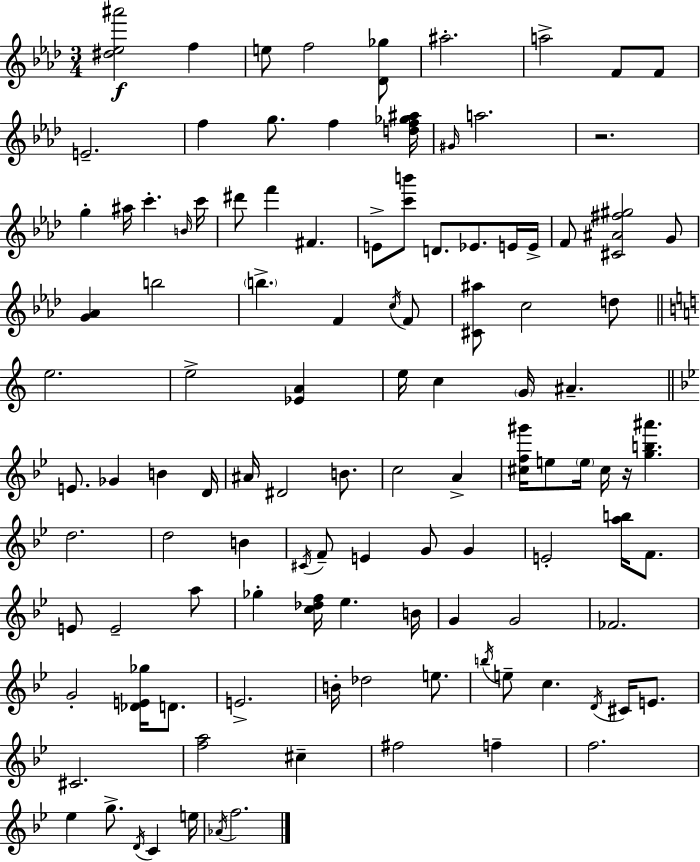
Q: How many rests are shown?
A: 2